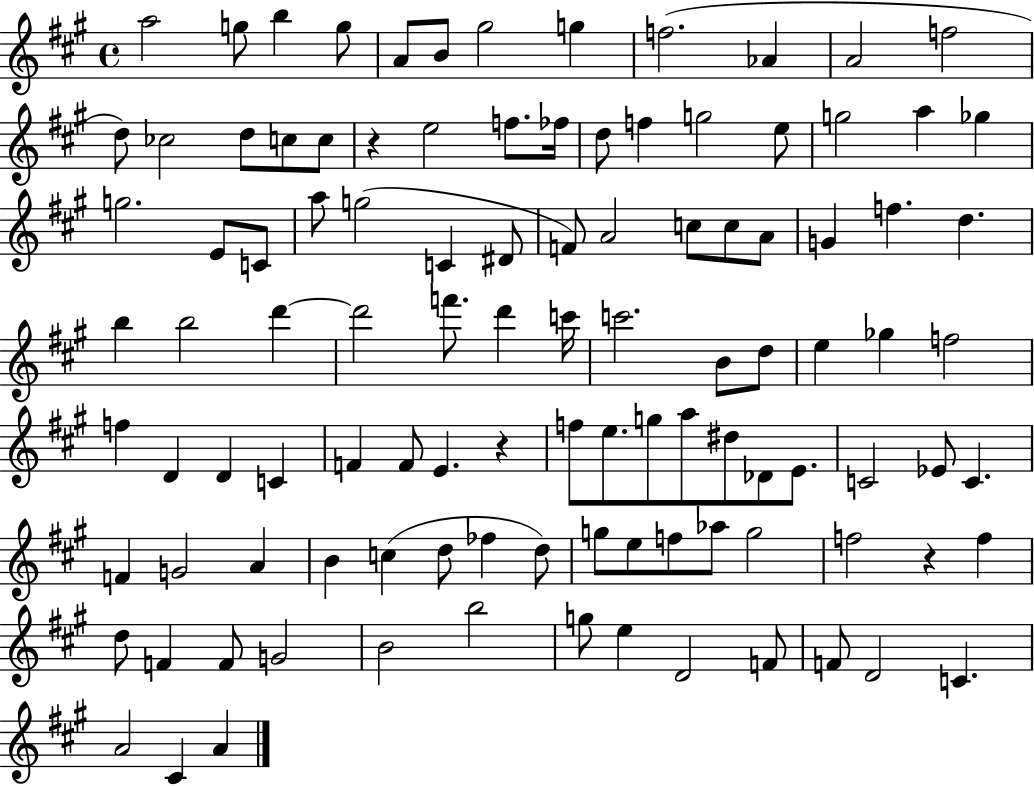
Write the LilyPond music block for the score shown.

{
  \clef treble
  \time 4/4
  \defaultTimeSignature
  \key a \major
  a''2 g''8 b''4 g''8 | a'8 b'8 gis''2 g''4 | f''2.( aes'4 | a'2 f''2 | \break d''8) ces''2 d''8 c''8 c''8 | r4 e''2 f''8. fes''16 | d''8 f''4 g''2 e''8 | g''2 a''4 ges''4 | \break g''2. e'8 c'8 | a''8 g''2( c'4 dis'8 | f'8) a'2 c''8 c''8 a'8 | g'4 f''4. d''4. | \break b''4 b''2 d'''4~ | d'''2 f'''8. d'''4 c'''16 | c'''2. b'8 d''8 | e''4 ges''4 f''2 | \break f''4 d'4 d'4 c'4 | f'4 f'8 e'4. r4 | f''8 e''8. g''8 a''8 dis''8 des'8 e'8. | c'2 ees'8 c'4. | \break f'4 g'2 a'4 | b'4 c''4( d''8 fes''4 d''8) | g''8 e''8 f''8 aes''8 g''2 | f''2 r4 f''4 | \break d''8 f'4 f'8 g'2 | b'2 b''2 | g''8 e''4 d'2 f'8 | f'8 d'2 c'4. | \break a'2 cis'4 a'4 | \bar "|."
}